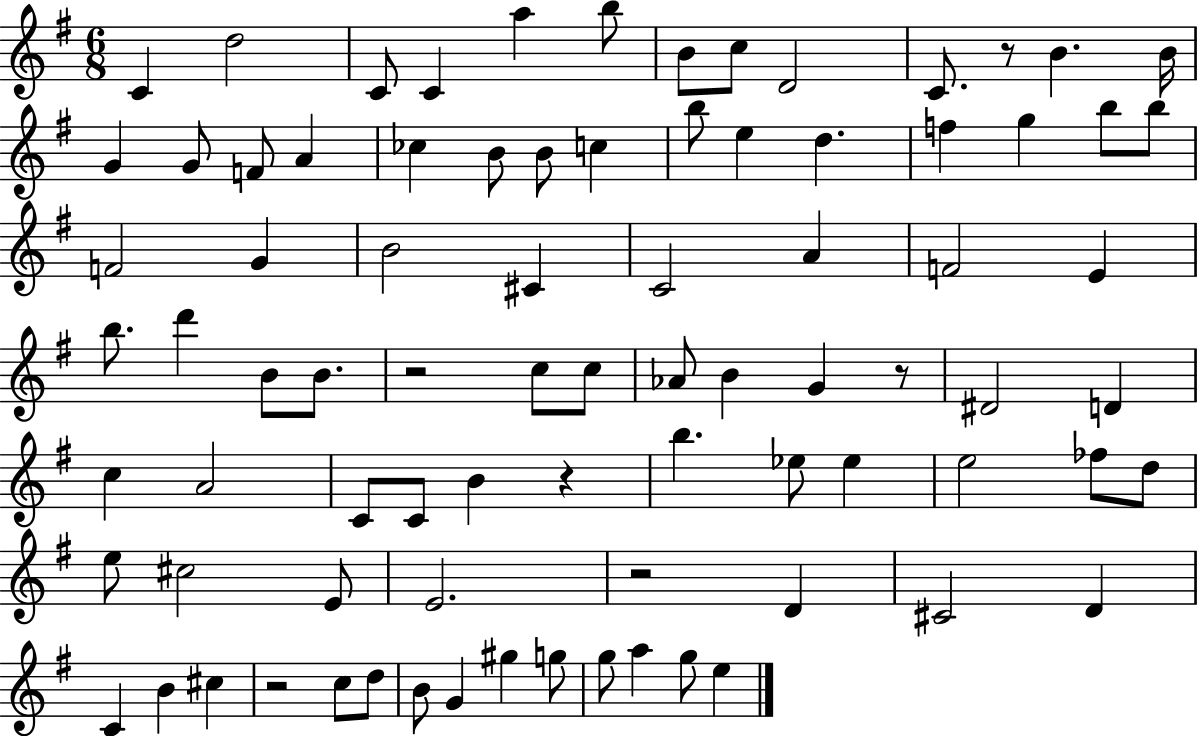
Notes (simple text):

C4/q D5/h C4/e C4/q A5/q B5/e B4/e C5/e D4/h C4/e. R/e B4/q. B4/s G4/q G4/e F4/e A4/q Cb5/q B4/e B4/e C5/q B5/e E5/q D5/q. F5/q G5/q B5/e B5/e F4/h G4/q B4/h C#4/q C4/h A4/q F4/h E4/q B5/e. D6/q B4/e B4/e. R/h C5/e C5/e Ab4/e B4/q G4/q R/e D#4/h D4/q C5/q A4/h C4/e C4/e B4/q R/q B5/q. Eb5/e Eb5/q E5/h Fb5/e D5/e E5/e C#5/h E4/e E4/h. R/h D4/q C#4/h D4/q C4/q B4/q C#5/q R/h C5/e D5/e B4/e G4/q G#5/q G5/e G5/e A5/q G5/e E5/q